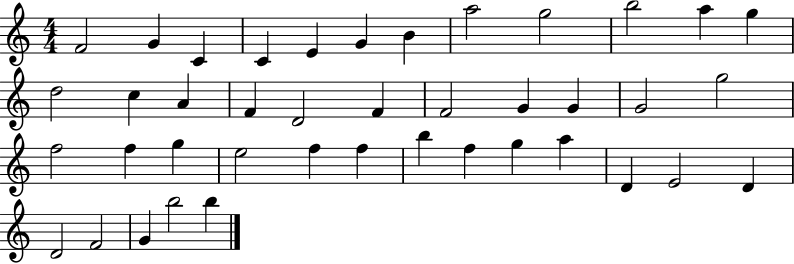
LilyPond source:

{
  \clef treble
  \numericTimeSignature
  \time 4/4
  \key c \major
  f'2 g'4 c'4 | c'4 e'4 g'4 b'4 | a''2 g''2 | b''2 a''4 g''4 | \break d''2 c''4 a'4 | f'4 d'2 f'4 | f'2 g'4 g'4 | g'2 g''2 | \break f''2 f''4 g''4 | e''2 f''4 f''4 | b''4 f''4 g''4 a''4 | d'4 e'2 d'4 | \break d'2 f'2 | g'4 b''2 b''4 | \bar "|."
}